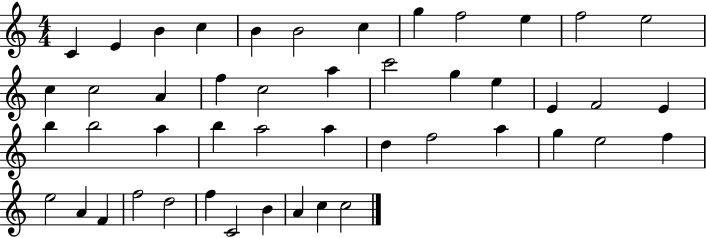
C4/q E4/q B4/q C5/q B4/q B4/h C5/q G5/q F5/h E5/q F5/h E5/h C5/q C5/h A4/q F5/q C5/h A5/q C6/h G5/q E5/q E4/q F4/h E4/q B5/q B5/h A5/q B5/q A5/h A5/q D5/q F5/h A5/q G5/q E5/h F5/q E5/h A4/q F4/q F5/h D5/h F5/q C4/h B4/q A4/q C5/q C5/h